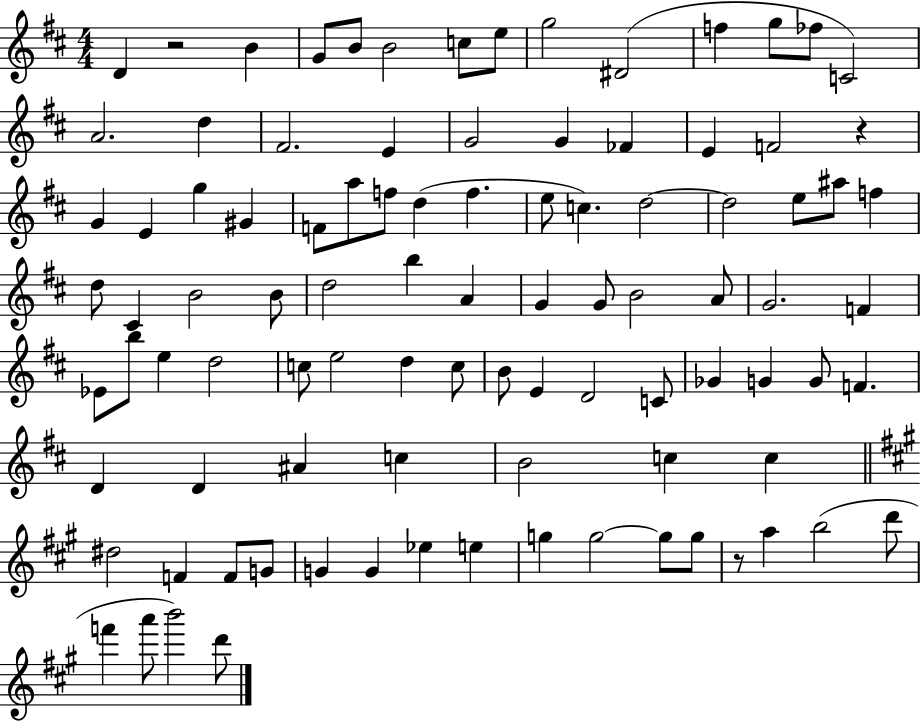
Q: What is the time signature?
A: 4/4